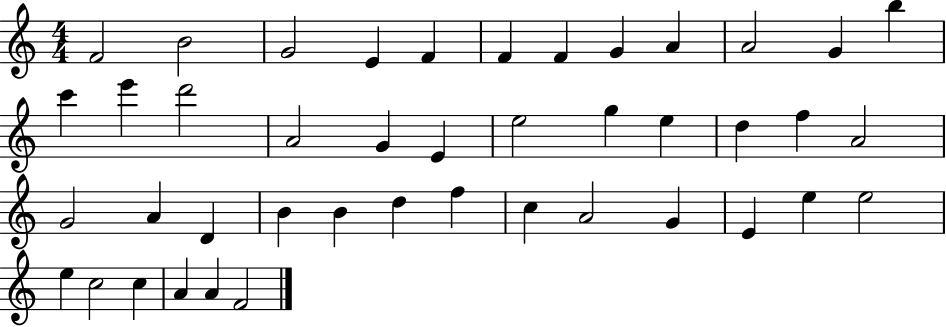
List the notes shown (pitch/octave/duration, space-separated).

F4/h B4/h G4/h E4/q F4/q F4/q F4/q G4/q A4/q A4/h G4/q B5/q C6/q E6/q D6/h A4/h G4/q E4/q E5/h G5/q E5/q D5/q F5/q A4/h G4/h A4/q D4/q B4/q B4/q D5/q F5/q C5/q A4/h G4/q E4/q E5/q E5/h E5/q C5/h C5/q A4/q A4/q F4/h